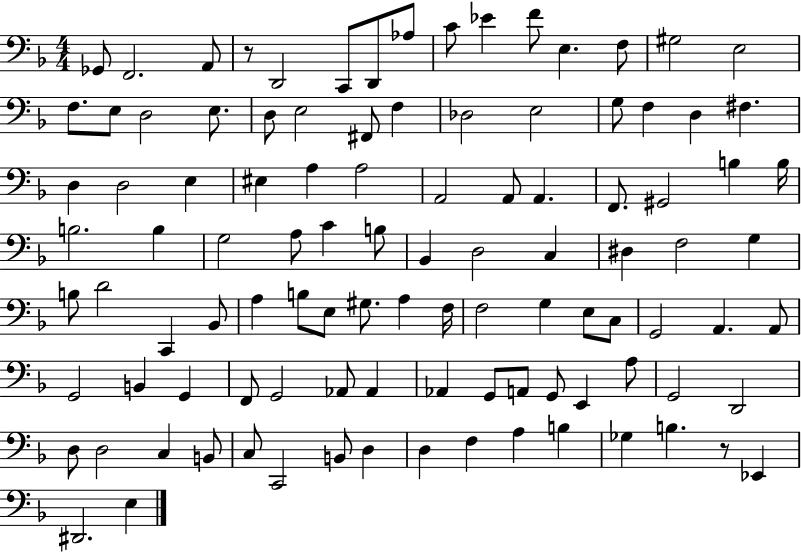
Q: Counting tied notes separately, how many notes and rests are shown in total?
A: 104